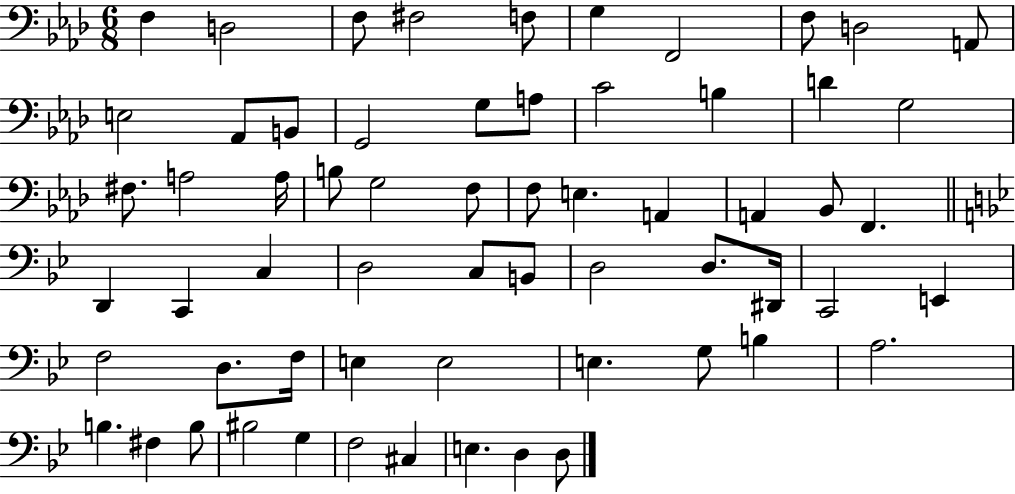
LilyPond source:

{
  \clef bass
  \numericTimeSignature
  \time 6/8
  \key aes \major
  f4 d2 | f8 fis2 f8 | g4 f,2 | f8 d2 a,8 | \break e2 aes,8 b,8 | g,2 g8 a8 | c'2 b4 | d'4 g2 | \break fis8. a2 a16 | b8 g2 f8 | f8 e4. a,4 | a,4 bes,8 f,4. | \break \bar "||" \break \key bes \major d,4 c,4 c4 | d2 c8 b,8 | d2 d8. dis,16 | c,2 e,4 | \break f2 d8. f16 | e4 e2 | e4. g8 b4 | a2. | \break b4. fis4 b8 | bis2 g4 | f2 cis4 | e4. d4 d8 | \break \bar "|."
}